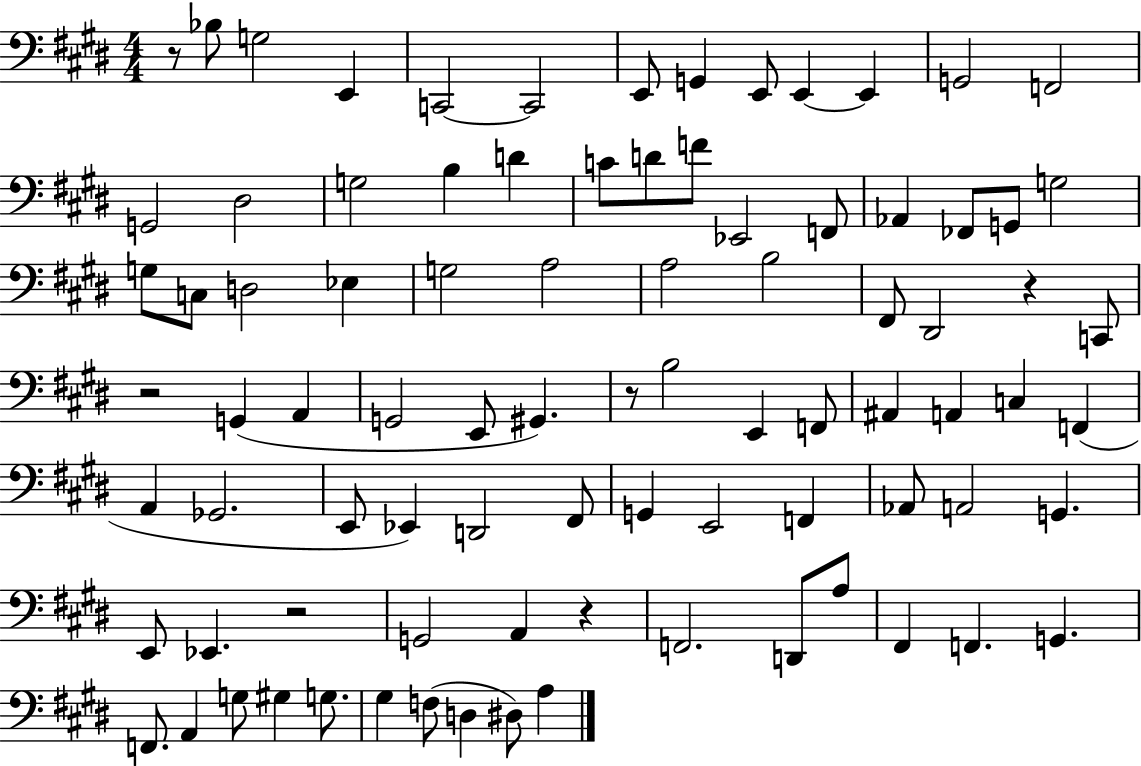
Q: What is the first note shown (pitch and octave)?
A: Bb3